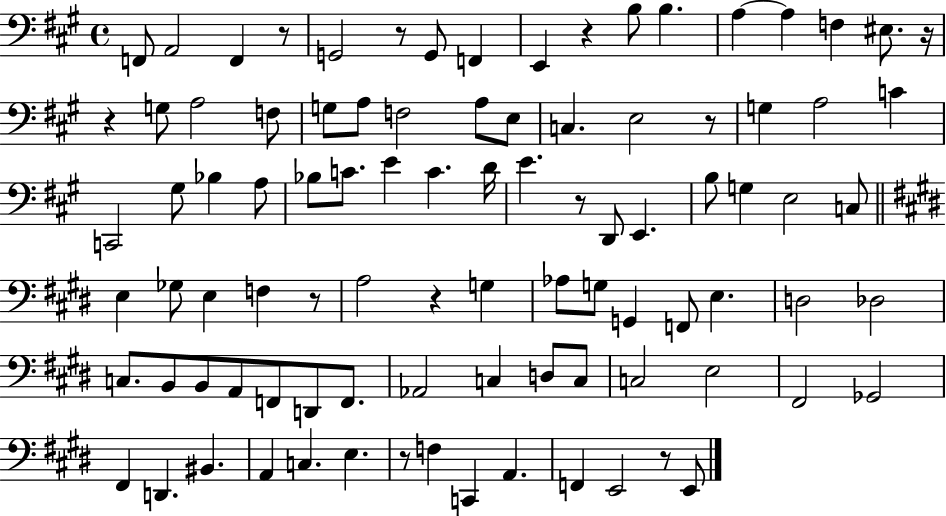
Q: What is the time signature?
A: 4/4